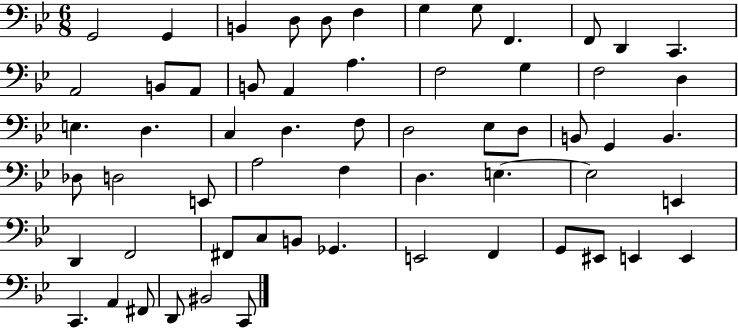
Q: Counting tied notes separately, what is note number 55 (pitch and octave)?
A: C2